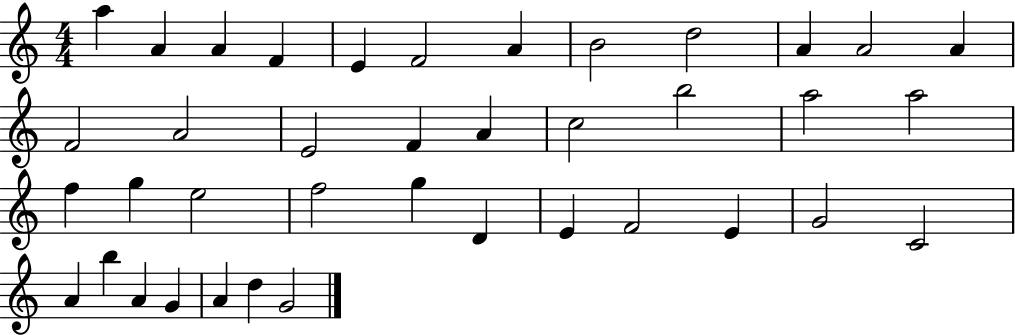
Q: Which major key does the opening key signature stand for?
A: C major